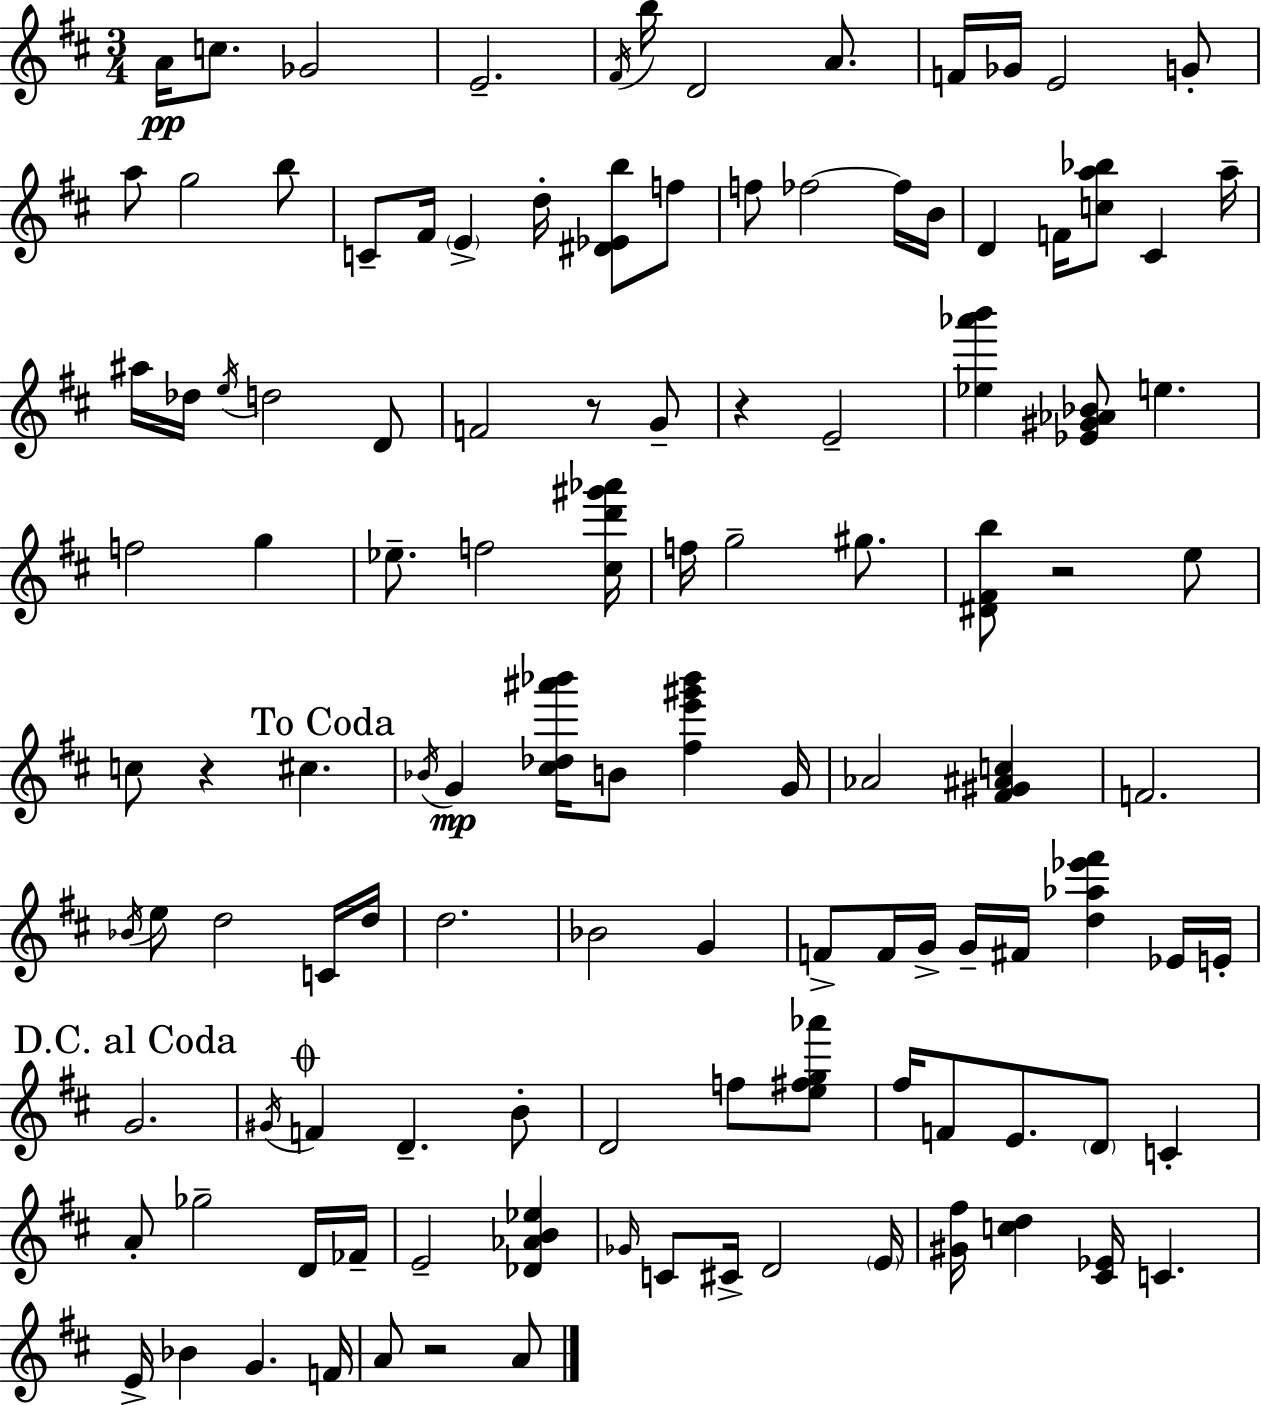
{
  \clef treble
  \numericTimeSignature
  \time 3/4
  \key d \major
  a'16\pp c''8. ges'2 | e'2.-- | \acciaccatura { fis'16 } b''16 d'2 a'8. | f'16 ges'16 e'2 g'8-. | \break a''8 g''2 b''8 | c'8-- fis'16 \parenthesize e'4-> d''16-. <dis' ees' b''>8 f''8 | f''8 fes''2~ fes''16 b'16 | d'4 f'16 <c'' a'' bes''>8 cis'4 a''16-- | \break ais''16 des''16 \acciaccatura { e''16 } d''2 d'8 | f'2 r8 g'8-- | r4 e'2-- | <ees'' aes''' b'''>4 <ees' gis' aes' bes'>8 e''4. | \break f''2 g''4 | ees''8.-- f''2 <cis'' d''' gis''' aes'''>16 | f''16 g''2-- gis''8. | <dis' fis' b''>8 r2 e''8 | \break c''8 r4 cis''4. | \once \override Score.RehearsalMark.break-visibility = #begin-of-line-invisible \once \override Score.RehearsalMark.self-alignment-X = #RIGHT \mark "To Coda" \acciaccatura { bes'16 } g'4\mp <cis'' des'' ais''' bes'''>16 b'8 <fis'' e''' gis''' bes'''>4 g'16 | aes'2 <fis' gis' ais' c''>4 | f'2. | \break \acciaccatura { bes'16 } e''8 d''2 c'16 d''16 | d''2. | bes'2 g'4 | f'8-> f'16 g'16-> g'16-- fis'16 <d'' aes'' ees''' fis'''>4 ees'16 e'16-. | \break g'2. | \once \override Score.RehearsalMark.break-visibility = #begin-of-line-invisible \once \override Score.RehearsalMark.self-alignment-X = #RIGHT \mark "D.C. al Coda" \acciaccatura { gis'16 } <>^\markup { \musicglyph "scripts.coda" } f'4 d'4.-- b'8-. | d'2 f''8 <e'' fis'' g'' aes'''>8 | fis''16 f'8 e'8. \parenthesize d'8 c'4-. | \break a'8-. ges''2-- d'16 fes'16-- | e'2-- <des' aes' b' ees''>4 | \grace { ges'16 } c'8 cis'16-> d'2 \parenthesize e'16 | <gis' fis''>16 <c'' d''>4 <cis' ees'>16 c'4. | \break e'16-> bes'4 g'4. f'16 | a'8 r2 a'8 | \bar "|."
}